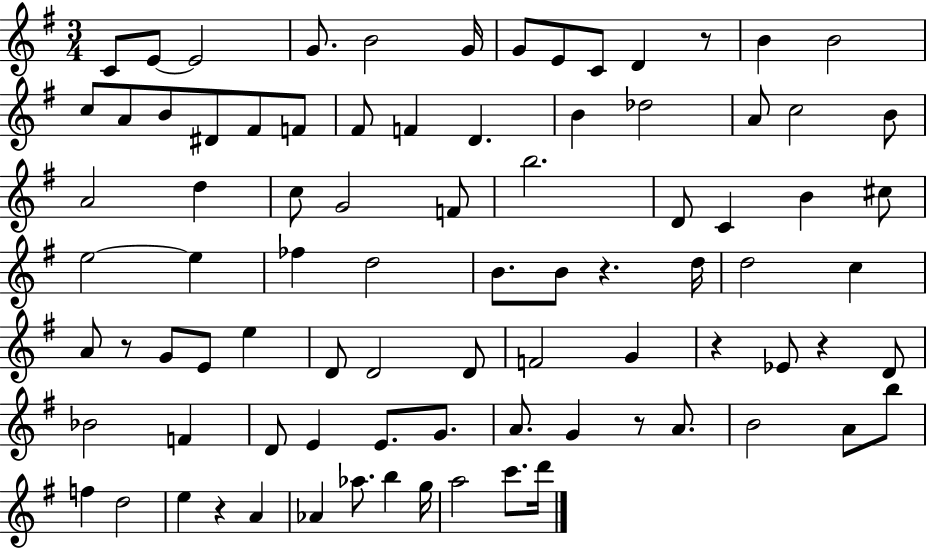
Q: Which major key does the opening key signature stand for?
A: G major